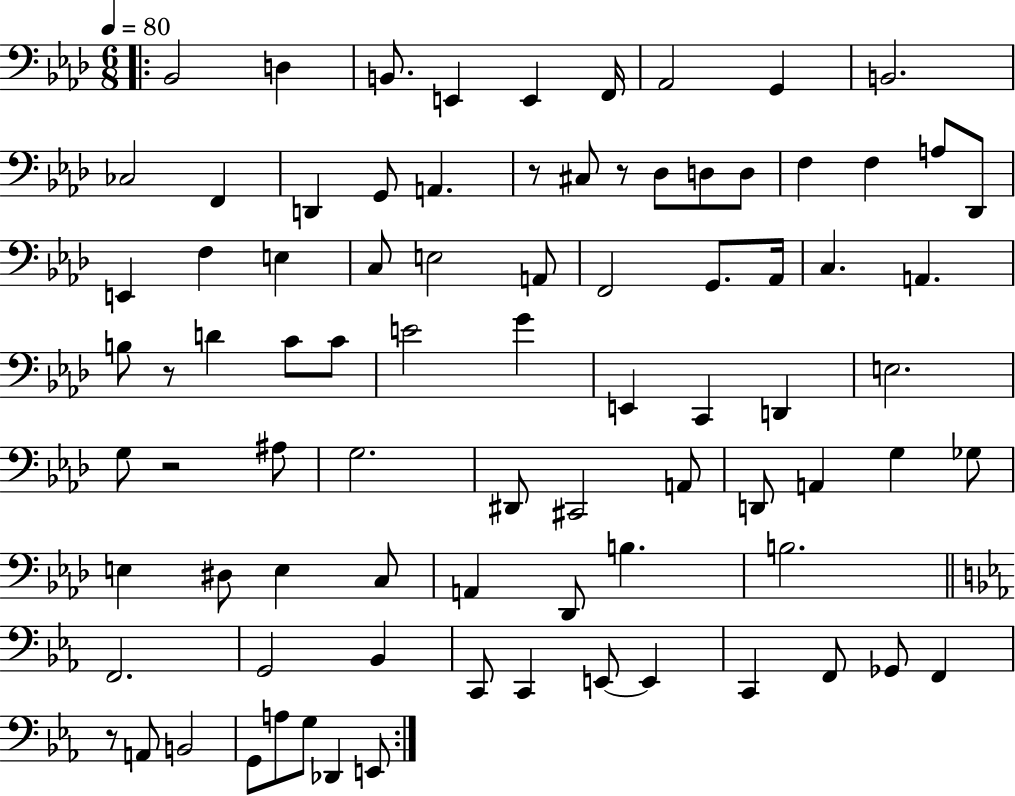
Bb2/h D3/q B2/e. E2/q E2/q F2/s Ab2/h G2/q B2/h. Cb3/h F2/q D2/q G2/e A2/q. R/e C#3/e R/e Db3/e D3/e D3/e F3/q F3/q A3/e Db2/e E2/q F3/q E3/q C3/e E3/h A2/e F2/h G2/e. Ab2/s C3/q. A2/q. B3/e R/e D4/q C4/e C4/e E4/h G4/q E2/q C2/q D2/q E3/h. G3/e R/h A#3/e G3/h. D#2/e C#2/h A2/e D2/e A2/q G3/q Gb3/e E3/q D#3/e E3/q C3/e A2/q Db2/e B3/q. B3/h. F2/h. G2/h Bb2/q C2/e C2/q E2/e E2/q C2/q F2/e Gb2/e F2/q R/e A2/e B2/h G2/e A3/e G3/e Db2/q E2/e